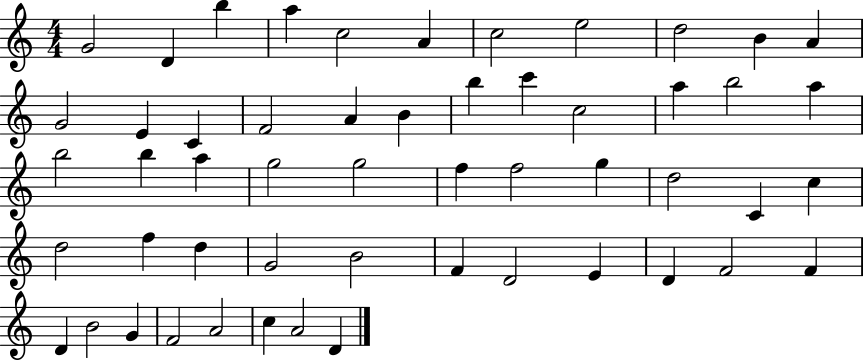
G4/h D4/q B5/q A5/q C5/h A4/q C5/h E5/h D5/h B4/q A4/q G4/h E4/q C4/q F4/h A4/q B4/q B5/q C6/q C5/h A5/q B5/h A5/q B5/h B5/q A5/q G5/h G5/h F5/q F5/h G5/q D5/h C4/q C5/q D5/h F5/q D5/q G4/h B4/h F4/q D4/h E4/q D4/q F4/h F4/q D4/q B4/h G4/q F4/h A4/h C5/q A4/h D4/q